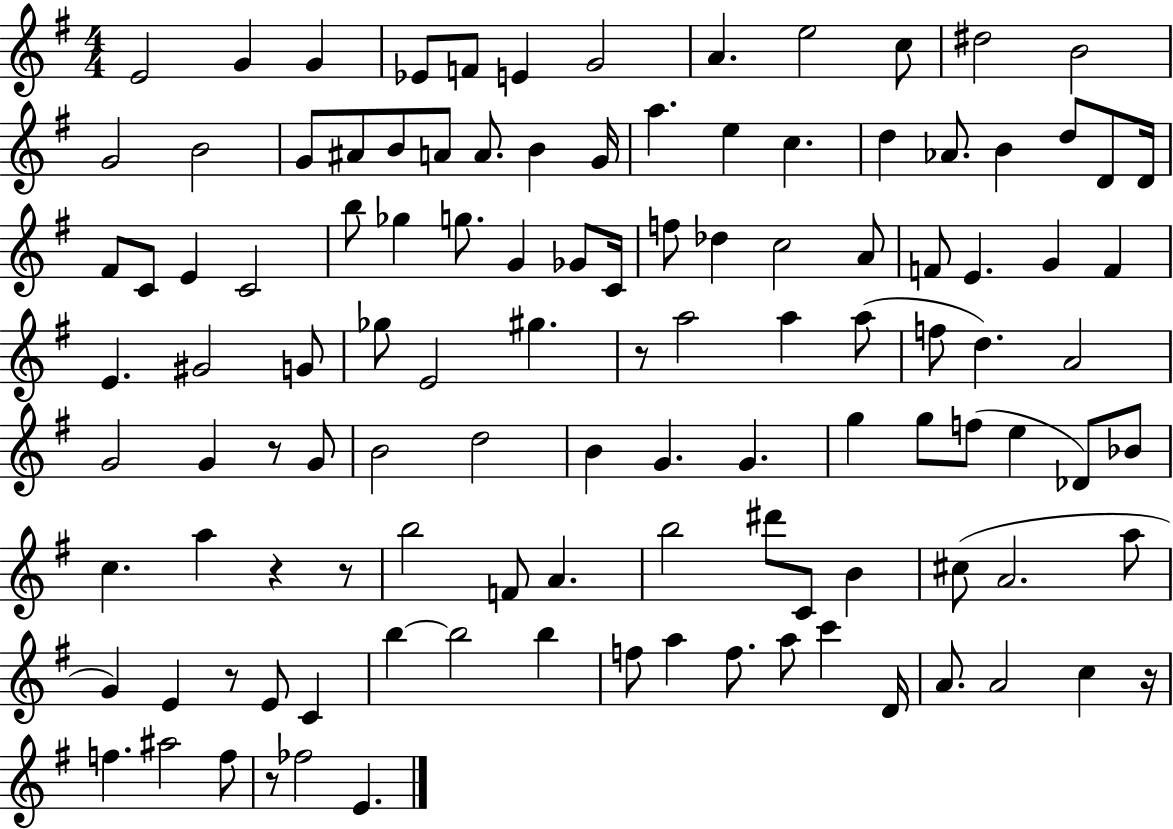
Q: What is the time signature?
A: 4/4